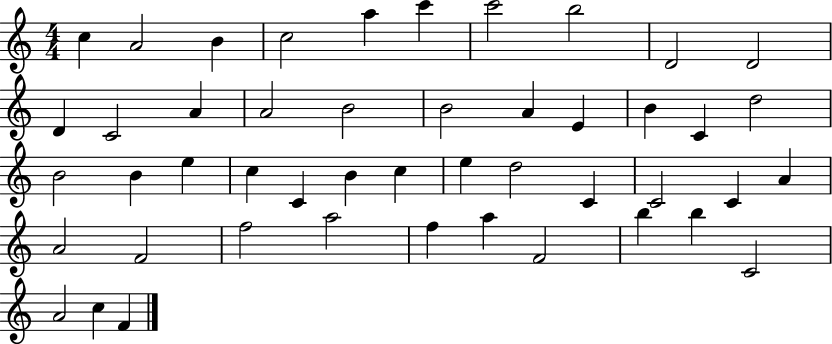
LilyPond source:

{
  \clef treble
  \numericTimeSignature
  \time 4/4
  \key c \major
  c''4 a'2 b'4 | c''2 a''4 c'''4 | c'''2 b''2 | d'2 d'2 | \break d'4 c'2 a'4 | a'2 b'2 | b'2 a'4 e'4 | b'4 c'4 d''2 | \break b'2 b'4 e''4 | c''4 c'4 b'4 c''4 | e''4 d''2 c'4 | c'2 c'4 a'4 | \break a'2 f'2 | f''2 a''2 | f''4 a''4 f'2 | b''4 b''4 c'2 | \break a'2 c''4 f'4 | \bar "|."
}